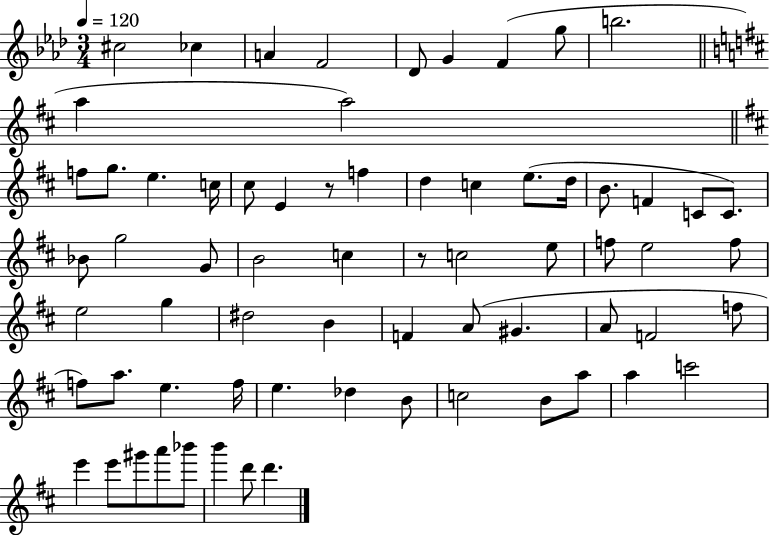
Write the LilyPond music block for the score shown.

{
  \clef treble
  \numericTimeSignature
  \time 3/4
  \key aes \major
  \tempo 4 = 120
  cis''2 ces''4 | a'4 f'2 | des'8 g'4 f'4( g''8 | b''2. | \break \bar "||" \break \key b \minor a''4 a''2) | \bar "||" \break \key b \minor f''8 g''8. e''4. c''16 | cis''8 e'4 r8 f''4 | d''4 c''4 e''8.( d''16 | b'8. f'4 c'8 c'8.) | \break bes'8 g''2 g'8 | b'2 c''4 | r8 c''2 e''8 | f''8 e''2 f''8 | \break e''2 g''4 | dis''2 b'4 | f'4 a'8( gis'4. | a'8 f'2 f''8 | \break f''8) a''8. e''4. f''16 | e''4. des''4 b'8 | c''2 b'8 a''8 | a''4 c'''2 | \break e'''4 e'''8 gis'''8 a'''8 bes'''8 | b'''4 d'''8 d'''4. | \bar "|."
}